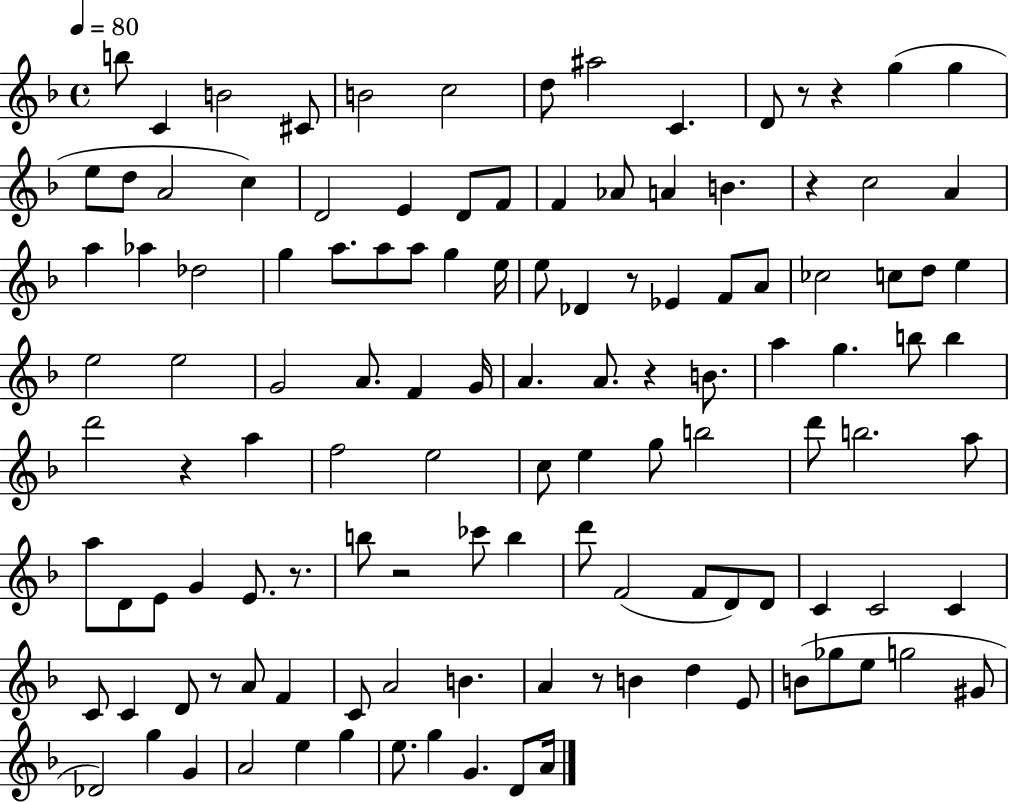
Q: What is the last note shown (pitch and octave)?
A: A4